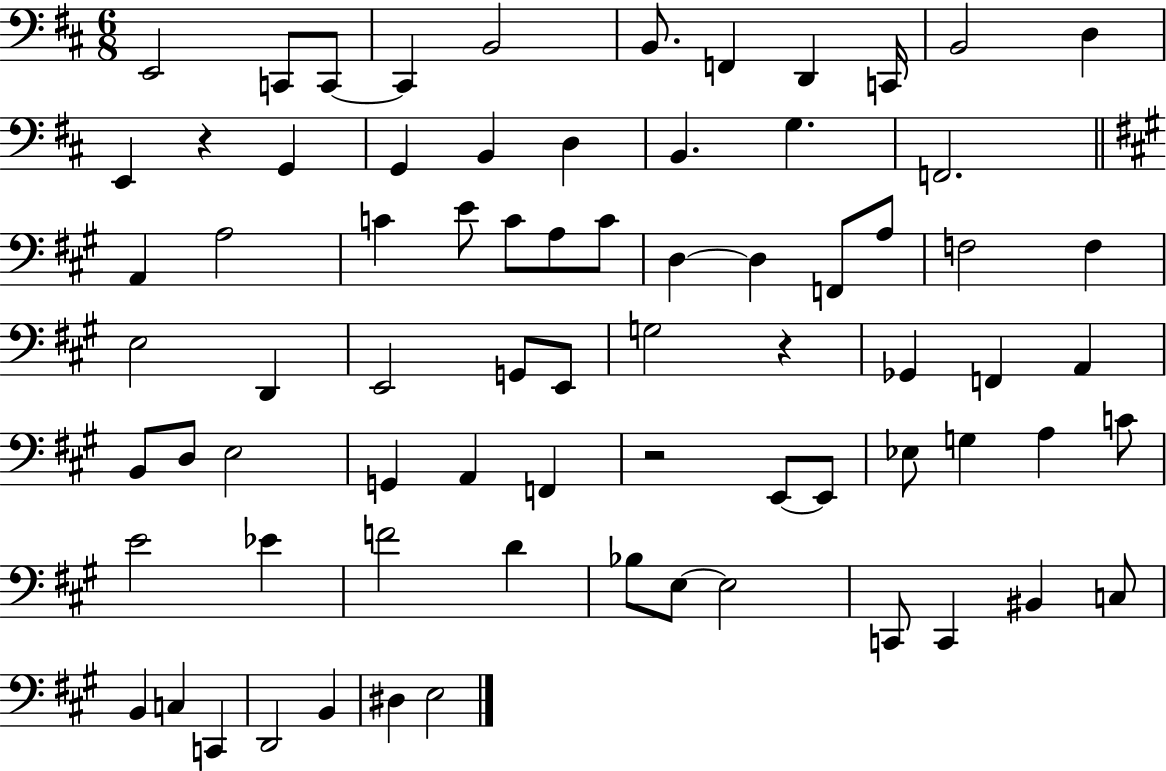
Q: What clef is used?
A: bass